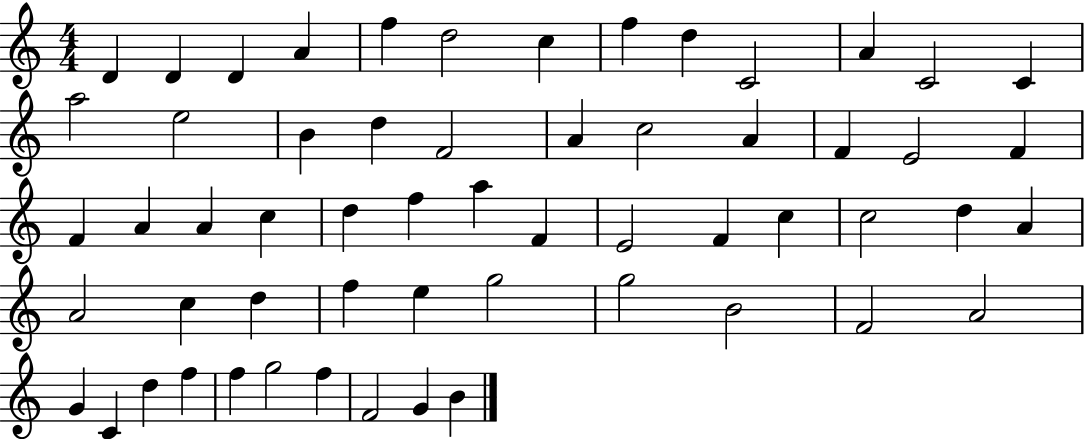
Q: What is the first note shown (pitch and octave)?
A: D4